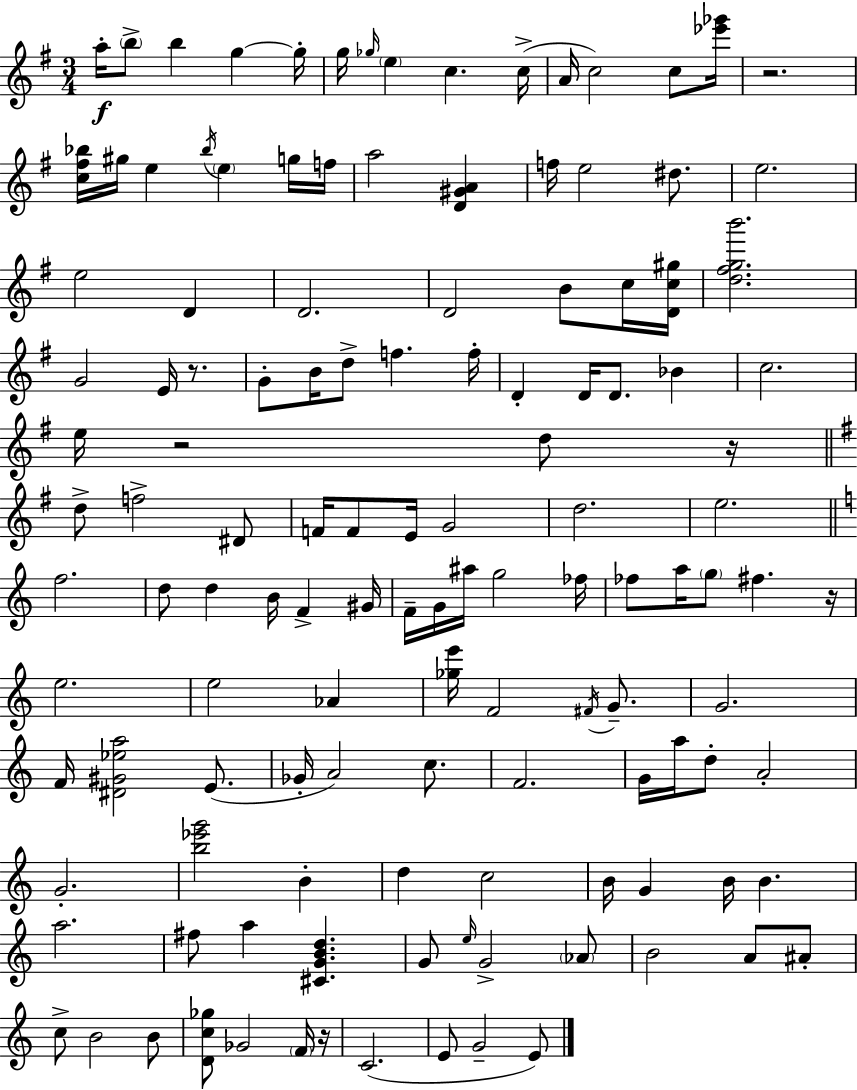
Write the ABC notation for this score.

X:1
T:
M:3/4
L:1/8
K:G
!f!.a/2 !accent!b b2 g2- .g/2 | g/2 {_g/2} e2 c3 (!accent!c/2 | A/2 c4) c [_e'_g']/2 | z6 |
[cf_b]/2 ^g/2 e2 {/_b/2} e2 =g/2 =f/2 | a4 [D^GA]2 | =f/2 e4 ^d3/2 | e6 |
e4 D2 | D6 | D4 B c/2 [Dc^g]/2 | [dfgb']6 |
G4 E/2 z3/2 | .G B/2 !accent!d =f3 .=f/2 | .D2 D/2 D3/2 _B2 | c6 |
e/2 z4 d z/2 ||
K:Em
!accent!d !accent!=f4 ^D | =F/2 =F E/2 G4 | d6 | e6 ||
K:C
f6 | d d2 B/2 !accent!F2 ^G/2 | !tenuto!F/2 G/2 ^a/2 g4 _f/2 | _f a/2 g ^f3 z/2 |
e6 | e4 _A2 | [_ge']/2 F4 {/^F/2} !tenuto!=G3/2 | G6 |
F/2 [^D^G_ea]4 (=E3/2 | ._G/2 A4) c3/2 | F6 | G/2 a/2 .d .A4 |
.G6 | [b_e'g']4 .B2 | d2 c4 | B/2 G2 B/2 B3 |
a6 | ^f a2 [^CGBd]3 | G {e/2} !accent!G4 _A | B4 A .^A |
!accent!c B4 B | [Dc_g] _G4 F/2 z/2 | (C6 | E !tenuto!G4 E) |]